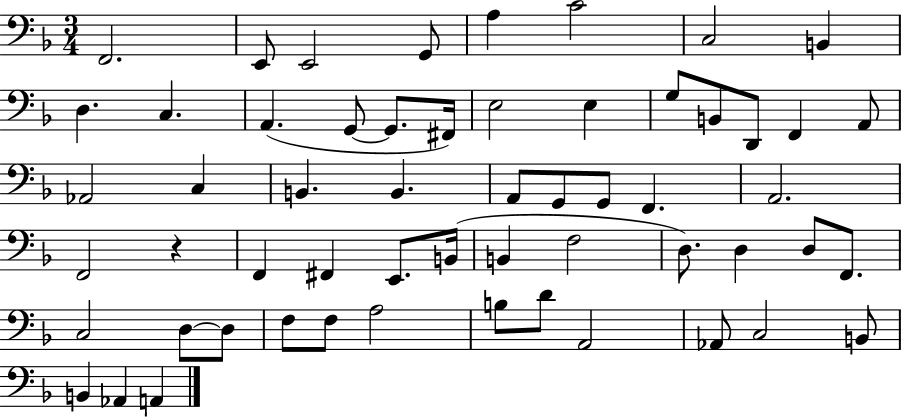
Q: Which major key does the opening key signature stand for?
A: F major